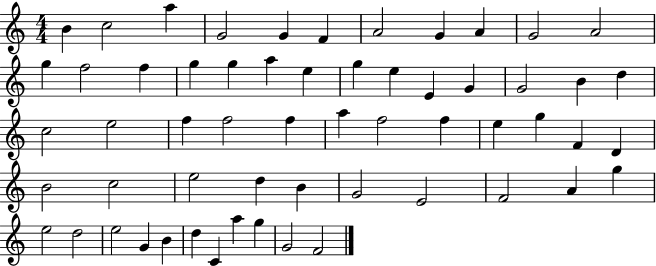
X:1
T:
M:4/4
L:1/8
K:C
B2 c4 a2 | G4 G2 F2 | A4 G2 A2 | G4 A4 |
g2 f4 f2 | g2 g2 a2 e2 | g2 e2 E2 G2 | G4 B2 d2 |
c4 e4 | f2 f4 f2 | a2 f4 f2 | e2 g2 F2 D2 |
B4 c4 | e4 d2 B2 | G4 E4 | F4 A2 g2 |
e4 d4 | e4 G2 B2 | d2 C2 a2 g2 | G4 F4 |]